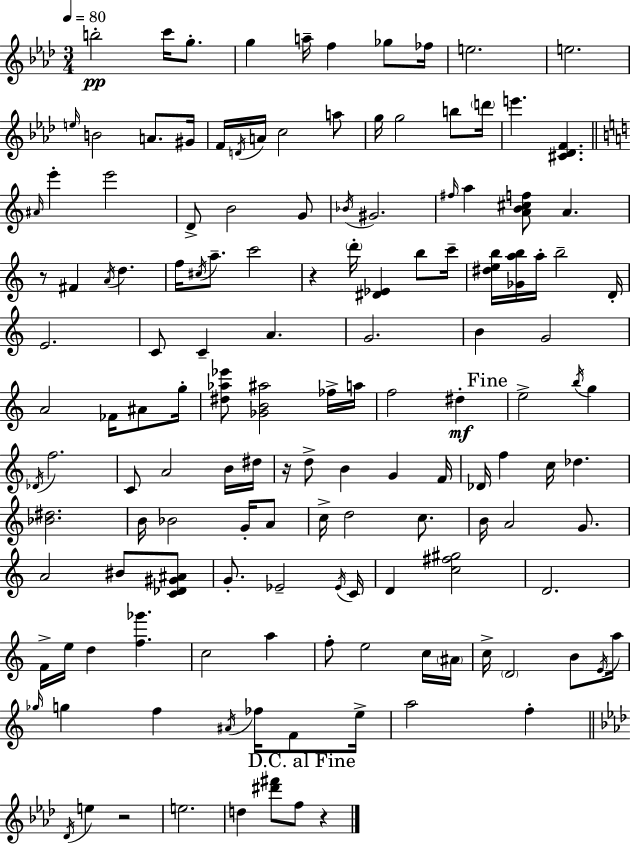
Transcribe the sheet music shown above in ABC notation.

X:1
T:
M:3/4
L:1/8
Q:1/4=80
K:Ab
!pp!.=b4 c'/2 .g3/2 | g2 !tenuto!=a/2 f2 _g _f/2 | =e6 | =e6 |
{=e/2} =B4 =A3/2 ^G/2 | F/2 {/=D/2} =A/2 c4 =a | g/2 g4 =b =d'/2 | =e'3 [^CDF]3 ||
K:C
{^A/2} .e'2 e'4 | !accent!D B4 G | {/_B/2} ^G6 | {^f/2} a2 [AB^c=f] A3 |
z ^F2 {/A/2} d3 | f/2 {/^c/2} !tenuto!a3/2 =c'4 | z2 .d'/2 [^D_E]2 b !tenuto!c'/2 | [^deb]/2 [_Gab]/2 .a/2 !tenuto!b4 .=D/2 |
E6 | C !tenuto!C2 A3 | G6 | B2 G4 |
A4 _F/2 ^A .g/2 | [^d_a_e'] [_GB^a]4 !accent!_f/2 =a/2 | f4 !mf!.^d2 "^Fine"| !accent!e4 {/b/2} g2 |
{/_D/2} f6 | C A4 B/2 ^d/2 | z/2 !accent!d B2 G2 F/2 | _D/2 f2 c/2 _d3 |
[_B^d]6 | B/2 _B4 .G/2 A | !accent!c/2 d4 c3/2 | B/2 A4 G3/2 |
A4 ^B [C_D^G^A] | .G3/2 !tenuto!_E4 {/_E/2} C/2 | D2 [c^f^g]4 | D6 |
!accent!F/2 e/2 d2 [f_g']3 | c4 a2 | .f e4 c/2 ^A/2 | !accent!c/2 D4 B {/E/2} a/2 |
{_g/2} =g2 f2 {/^A/2} _f/2 =F !accent!e/2 | a4 .f2 ||
K:Ab
{/D/2} =e2 z4 | =e6 | =d2 [^d'^f'] =f z2 "^D.C. al Fine"|]